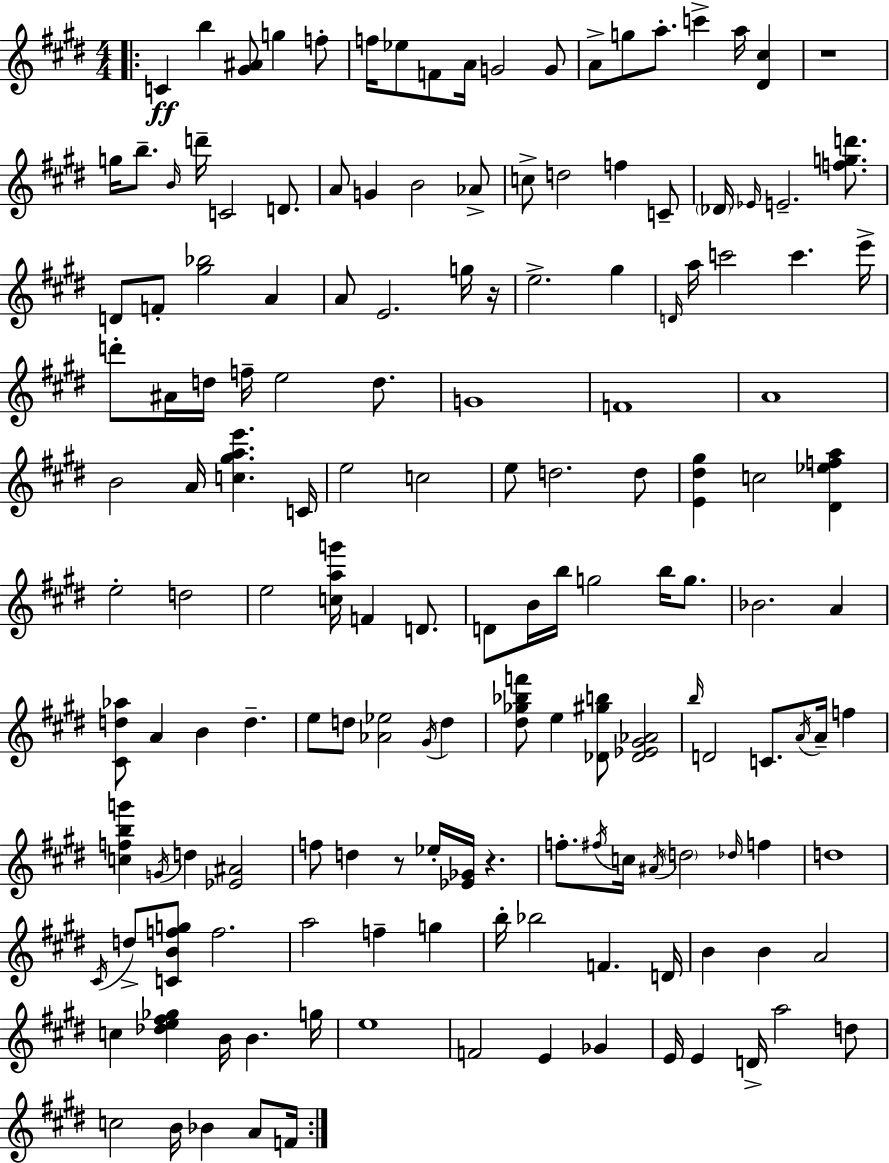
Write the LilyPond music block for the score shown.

{
  \clef treble
  \numericTimeSignature
  \time 4/4
  \key e \major
  \repeat volta 2 { \bar ".|:" c'4\ff b''4 <gis' ais'>8 g''4 f''8-. | f''16 ees''8 f'8 a'16 g'2 g'8 | a'8-> g''8 a''8.-. c'''4-> a''16 <dis' cis''>4 | r1 | \break g''16 b''8.-- \grace { b'16 } d'''16-- c'2 d'8. | a'8 g'4 b'2 aes'8-> | c''8-> d''2 f''4 c'8-- | \parenthesize des'16 \grace { ees'16 } e'2.-- <f'' g'' d'''>8. | \break d'8 f'8-. <gis'' bes''>2 a'4 | a'8 e'2. g''16 r16 | e''2.-> gis''4 | \grace { d'16 } a''16 c'''2 c'''4. e'''16-> | \break d'''8-. ais'16 d''16 f''16-- e''2 d''8. | g'1 | f'1 | a'1 | \break b'2 a'16 <c'' gis'' a'' e'''>4. c'16 | e''2 c''2 | e''8 d''2. d''8 | <e' dis'' gis''>4 c''2 <dis' ees'' f'' a''>4 | \break e''2-. d''2 | e''2 <c'' a'' g'''>16 f'4 d'8. | d'8 b'16 b''16 g''2 b''16 g''8. | bes'2. a'4 | \break <cis' d'' aes''>8 a'4 b'4 d''4.-- | e''8 d''8 <aes' ees''>2 \acciaccatura { gis'16 } d''4 | <dis'' ges'' bes'' f'''>8 e''4 <des' gis'' b''>8 <des' ees' gis' aes'>2 | \grace { b''16 } d'2 c'8. \acciaccatura { a'16 } a'16-- f''4 | \break <c'' f'' b'' g'''>4 \acciaccatura { g'16 } d''4 <ees' ais'>2 | f''8 d''4 r8 ees''16-. <ees' ges'>16 r4. | f''8.-. \acciaccatura { fis''16 } c''16 \acciaccatura { ais'16 } \parenthesize d''2 \grace { des''16 } f''4 | d''1 | \break \acciaccatura { cis'16 } d''8-> <c' b' f'' g''>8 f''2. | a''2 f''4-- g''4 | b''16-. bes''2 f'4. d'16 | b'4 b'4 a'2 | \break c''4 <des'' e'' fis'' ges''>4 b'16 b'4. g''16 | e''1 | f'2 e'4 ges'4 | e'16 e'4 d'16-> a''2 d''8 | \break c''2 b'16 bes'4 a'8 f'16 | }
}